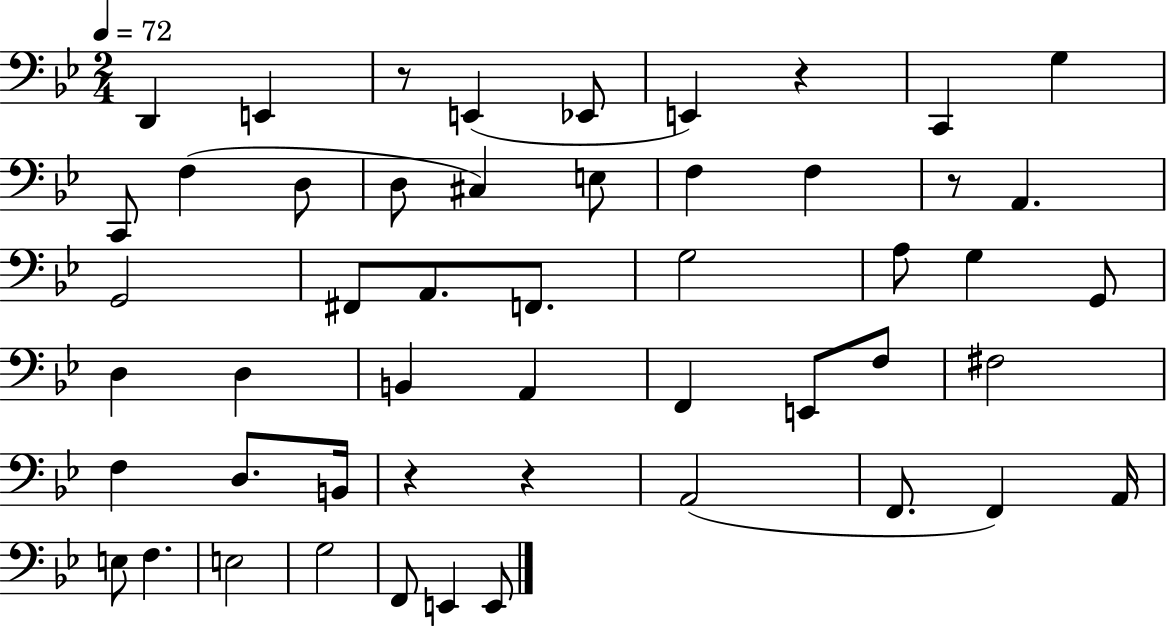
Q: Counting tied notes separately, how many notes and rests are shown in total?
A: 51